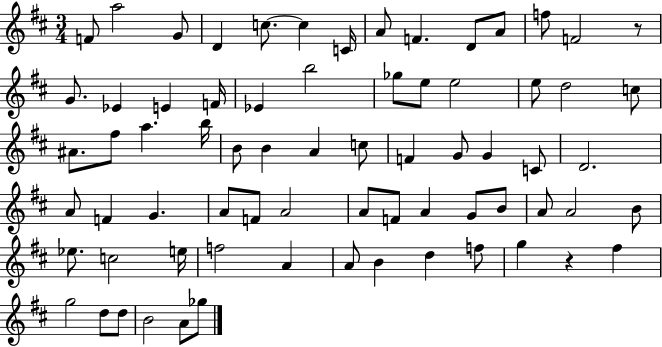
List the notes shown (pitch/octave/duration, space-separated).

F4/e A5/h G4/e D4/q C5/e. C5/q C4/s A4/e F4/q. D4/e A4/e F5/e F4/h R/e G4/e. Eb4/q E4/q F4/s Eb4/q B5/h Gb5/e E5/e E5/h E5/e D5/h C5/e A#4/e. F#5/e A5/q. B5/s B4/e B4/q A4/q C5/e F4/q G4/e G4/q C4/e D4/h. A4/e F4/q G4/q. A4/e F4/e A4/h A4/e F4/e A4/q G4/e B4/e A4/e A4/h B4/e Eb5/e. C5/h E5/s F5/h A4/q A4/e B4/q D5/q F5/e G5/q R/q F#5/q G5/h D5/e D5/e B4/h A4/e Gb5/e